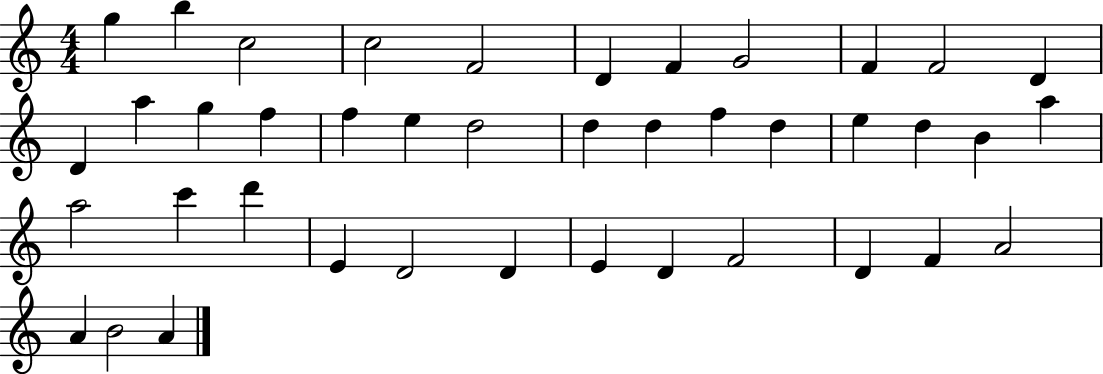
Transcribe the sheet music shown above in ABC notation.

X:1
T:
M:4/4
L:1/8
K:C
g2 b2 c4 | c4 F4 | D2 F2 G4 | F2 F4 D2 |
D2 a2 g2 f2 | f2 e2 d4 | d2 d2 f2 d2 | e2 d2 B2 a2 |
a4 c'2 d'2 | E2 D4 D2 | E2 D2 F4 | D2 F2 A4 |
A2 B4 A2 |]